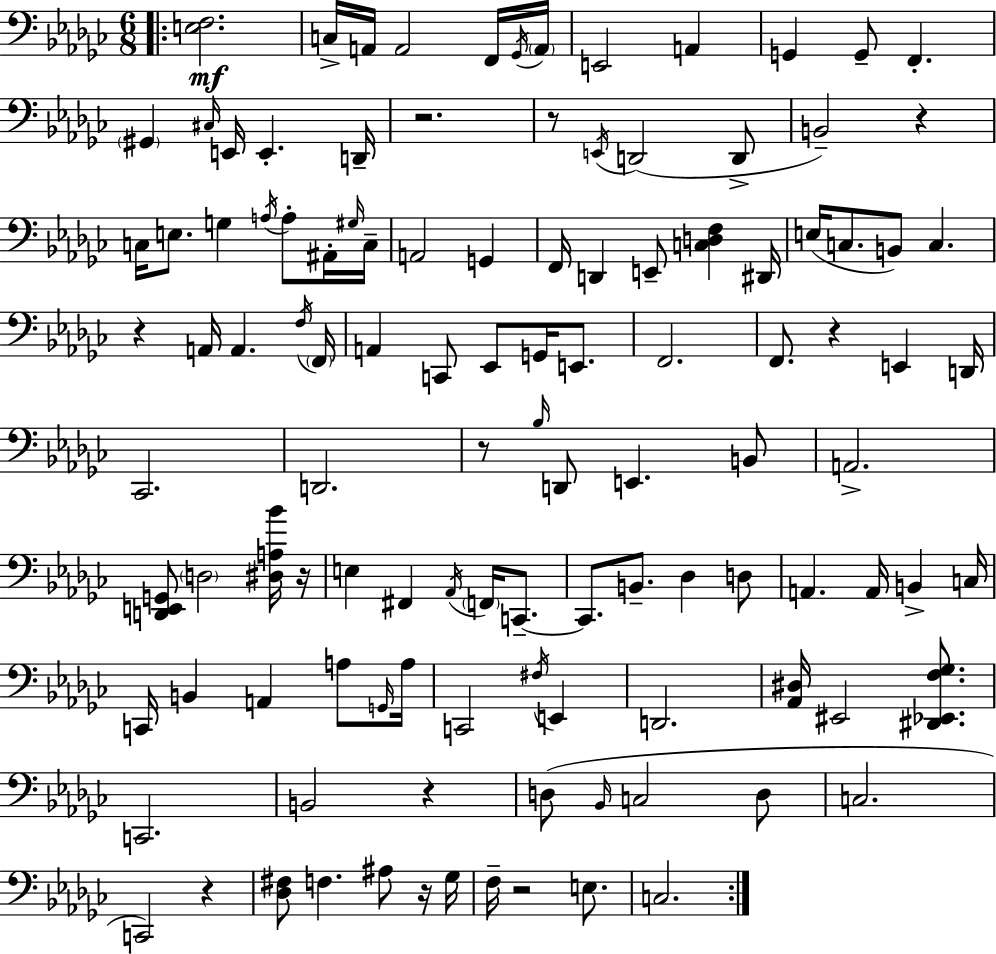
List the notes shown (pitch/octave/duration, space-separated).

[E3,F3]/h. C3/s A2/s A2/h F2/s {Gb2/s} A2/s E2/h A2/q G2/q G2/e F2/q. G#2/q {C#3/s} E2/s E2/q. D2/s R/h. R/e {E2/s} D2/h D2/e B2/h R/q C3/s E3/e. G3/q {A3/s} A3/e A#2/s {G#3/s} C3/s A2/h G2/q F2/s D2/q E2/e [C3,D3,F3]/q D#2/s E3/s C3/e. B2/e C3/q. R/q A2/s A2/q. {F3/s} F2/s A2/q C2/e Eb2/e G2/s E2/e. F2/h. F2/e. R/q E2/q D2/s Cb2/h. D2/h. R/e {Bb3/s} D2/e E2/q. B2/e A2/h. [D2,E2,G2]/e D3/h [D#3,A3,Bb4]/s R/s E3/q F#2/q {Ab2/s} F2/s C2/e. C2/e. B2/e. Db3/q D3/e A2/q. A2/s B2/q C3/s C2/s B2/q A2/q A3/e {G2/s} A3/s C2/h {F#3/s} E2/q D2/h. [Ab2,D#3]/s E#2/h [D#2,Eb2,F3,Gb3]/e. C2/h. B2/h R/q D3/e {Bb2/s} C3/h D3/e C3/h. C2/h R/q [Db3,F#3]/e F3/q. A#3/e R/s Gb3/s F3/s R/h E3/e. C3/h.